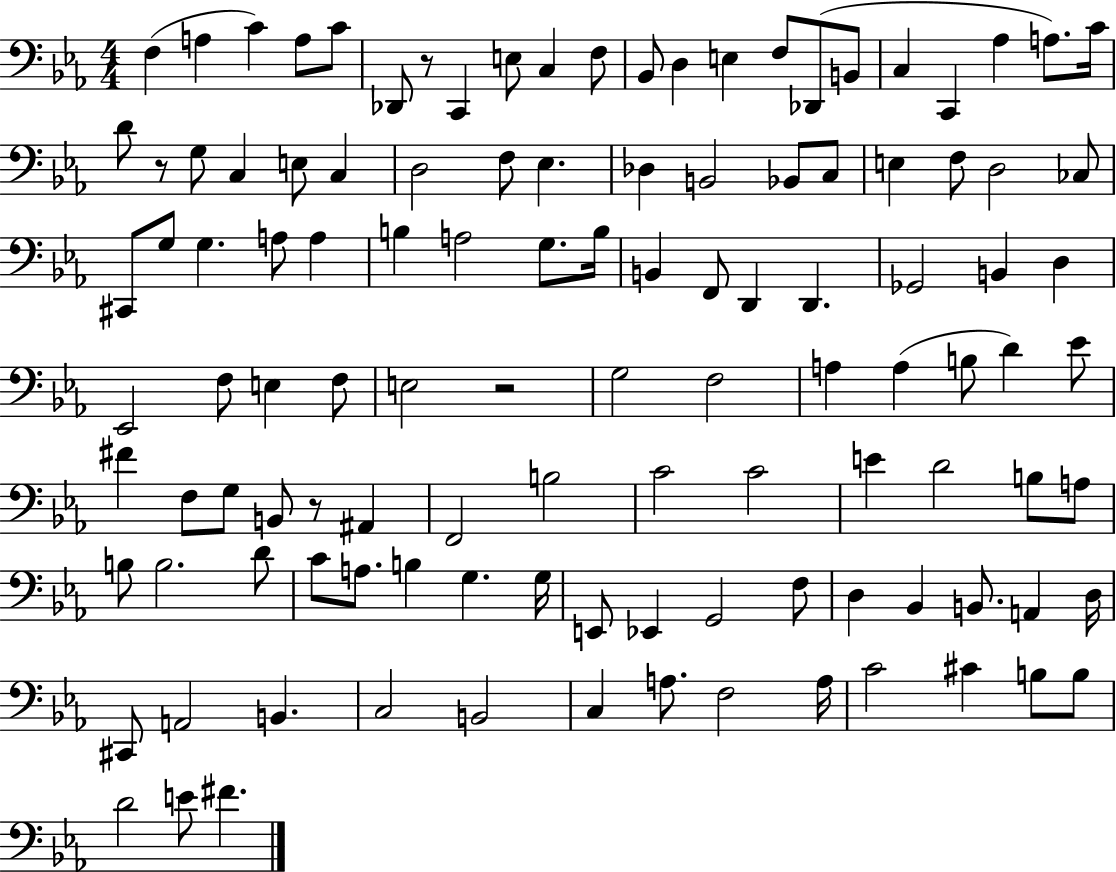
F3/q A3/q C4/q A3/e C4/e Db2/e R/e C2/q E3/e C3/q F3/e Bb2/e D3/q E3/q F3/e Db2/e B2/e C3/q C2/q Ab3/q A3/e. C4/s D4/e R/e G3/e C3/q E3/e C3/q D3/h F3/e Eb3/q. Db3/q B2/h Bb2/e C3/e E3/q F3/e D3/h Cb3/e C#2/e G3/e G3/q. A3/e A3/q B3/q A3/h G3/e. B3/s B2/q F2/e D2/q D2/q. Gb2/h B2/q D3/q Eb2/h F3/e E3/q F3/e E3/h R/h G3/h F3/h A3/q A3/q B3/e D4/q Eb4/e F#4/q F3/e G3/e B2/e R/e A#2/q F2/h B3/h C4/h C4/h E4/q D4/h B3/e A3/e B3/e B3/h. D4/e C4/e A3/e. B3/q G3/q. G3/s E2/e Eb2/q G2/h F3/e D3/q Bb2/q B2/e. A2/q D3/s C#2/e A2/h B2/q. C3/h B2/h C3/q A3/e. F3/h A3/s C4/h C#4/q B3/e B3/e D4/h E4/e F#4/q.